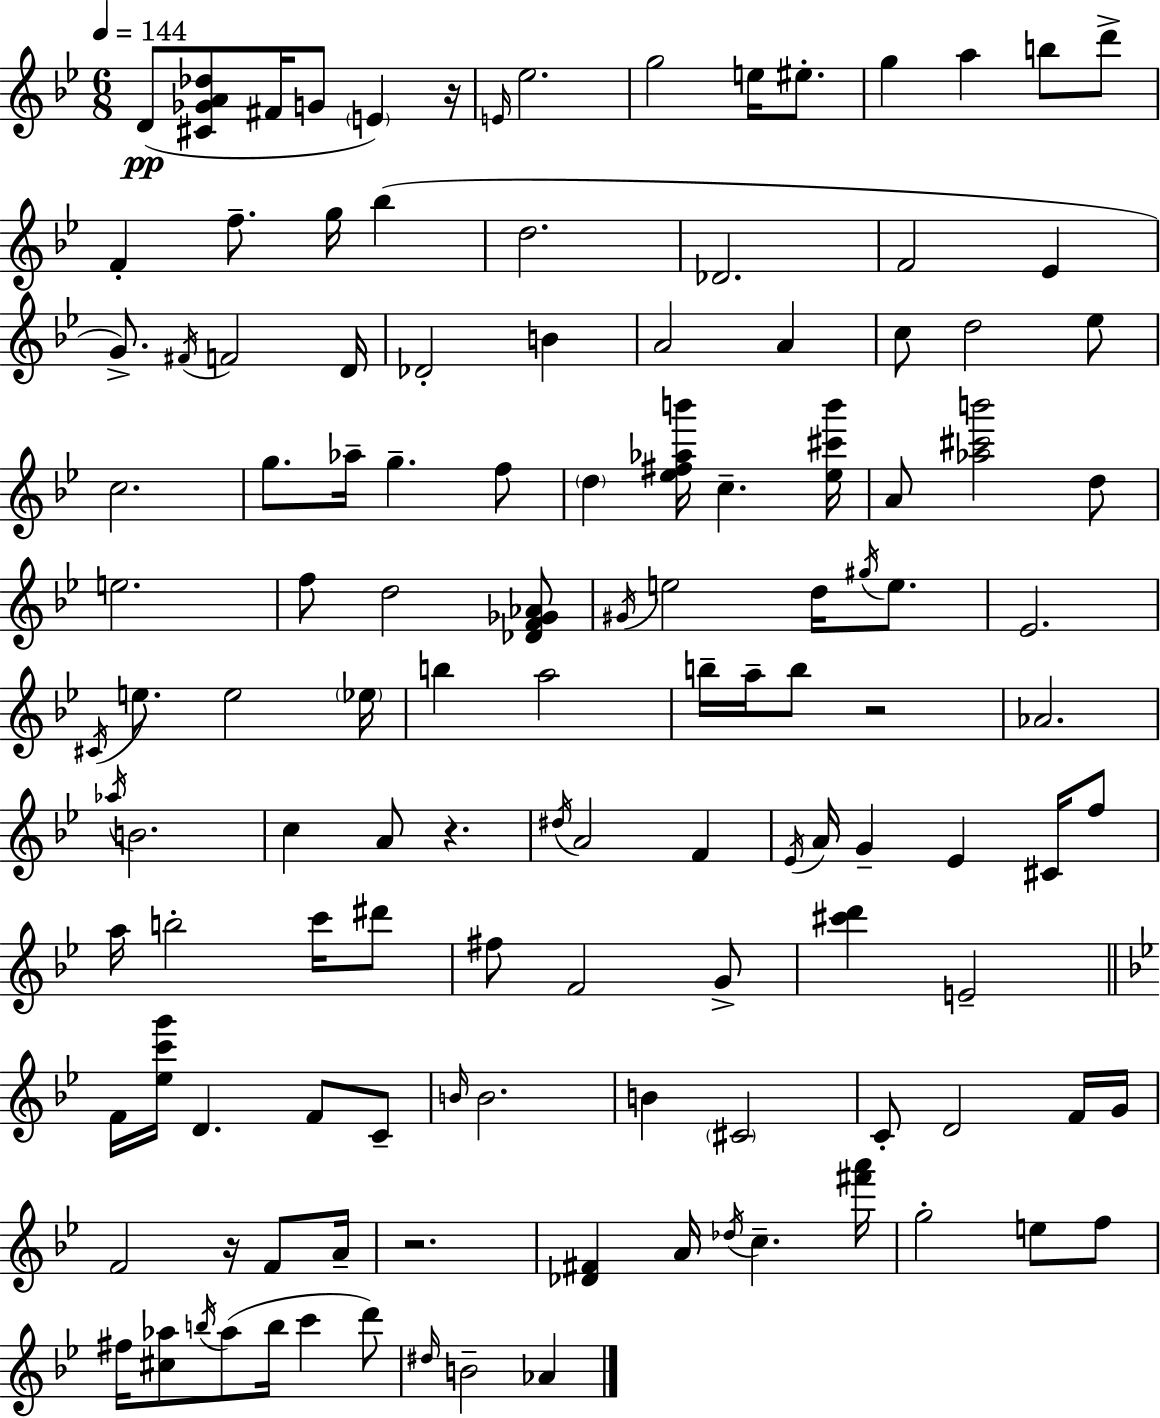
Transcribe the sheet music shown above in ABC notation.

X:1
T:
M:6/8
L:1/8
Q:1/4=144
K:Bb
(!pp!D [^C_GA_d] ^F/2 =G =E2) z/2 | {=E/2} _e6 | g4 =e/2 .^e3/2 | g2 a2 =b !accent!d' |
.F2 !tenuto!f3/2 g/2 (b2 | d6 | _D6 | F4 E2 |
!accent!G3/2) {/^F/2} =F4 D/2 | ._D4 =B2 | A4 A2 | c d4 e |
c6 | g3/2 !tenuto!_a/2 !tenuto!g3 f | d2 [e^f_a=b']/2 !tenuto!c3 [e^c'=b']/2 | A [_a^c'=b']4 d |
=e6 | f d4 [_DF_G_A] | {/^G/2} =e4 d/2 {/^g/2} =e3/2 | E6 |
{/^C/2} =e3/2 =e4 _e/2 | =b2 a4 | !tenuto!=b/2 !tenuto!a/2 =b z4 | _A6 |
{/_a/2} =B6 | c2 A z3 | {/^d/2} A4 F2 | {/E/2} A/2 !tenuto!G2 E2 ^C/2 f |
a/2 .=b4 c'/2 ^d' | ^f =F4 !accent!G | [^c'd']2 !tenuto!=E4 ||
K:Bb
F/2 [ec'g']/2 D3 F !tenuto!C | {=B/2} =B6 | =B2 ^C4 | .C D4 F/2 G/2 |
F4 z/2 F !tenuto!A/2 | z6 | [_D^F]2 A/2 {/_d/2} !tenuto!c3 [^f'a']/2 | .g4 =e f |
^f/2 [^c_a] {/=b/2} (_a =b/2 =c'2 d') | {^d/2} !tenuto!=B4 _A2 |]